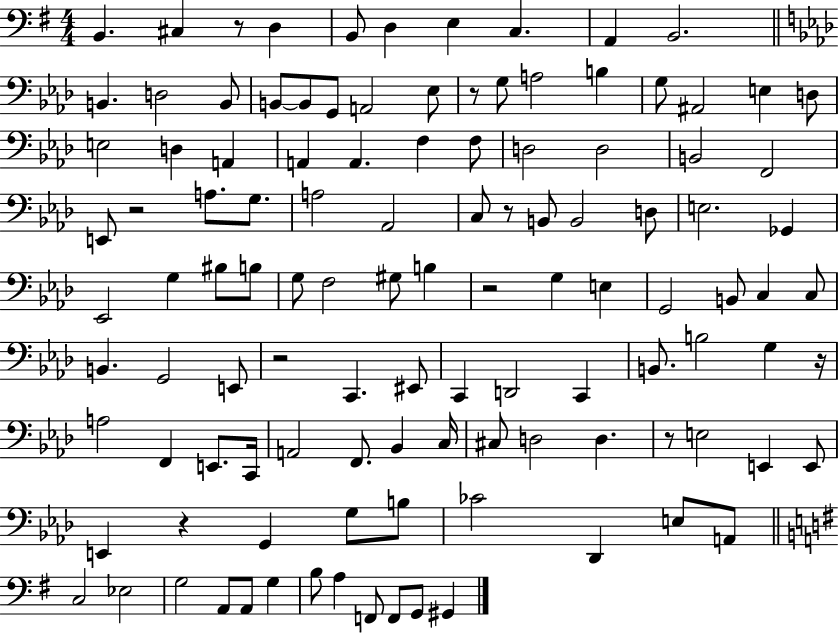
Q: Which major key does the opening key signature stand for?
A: G major